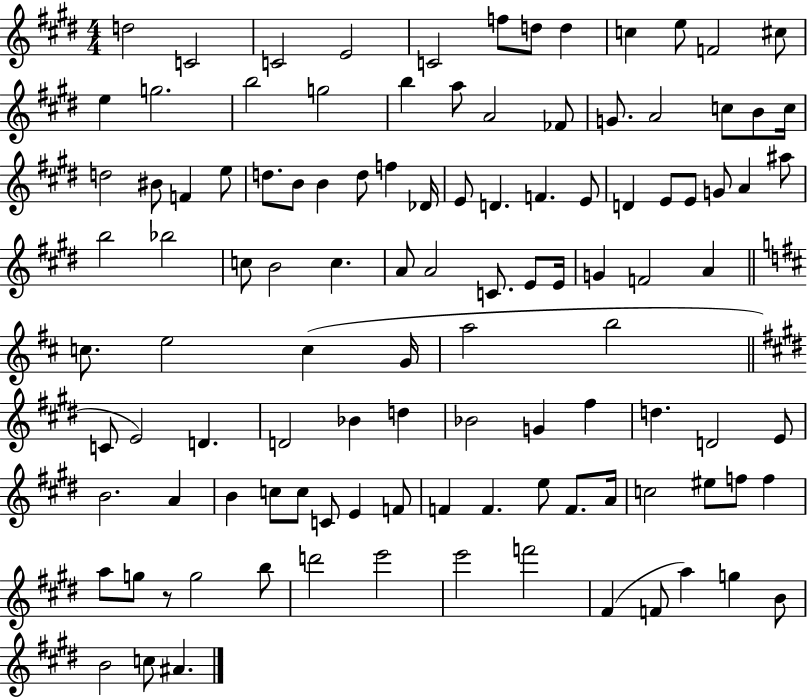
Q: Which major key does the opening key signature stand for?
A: E major